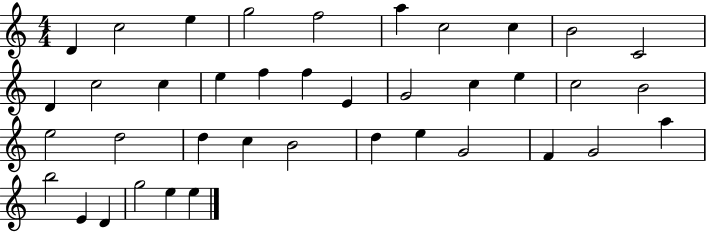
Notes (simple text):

D4/q C5/h E5/q G5/h F5/h A5/q C5/h C5/q B4/h C4/h D4/q C5/h C5/q E5/q F5/q F5/q E4/q G4/h C5/q E5/q C5/h B4/h E5/h D5/h D5/q C5/q B4/h D5/q E5/q G4/h F4/q G4/h A5/q B5/h E4/q D4/q G5/h E5/q E5/q